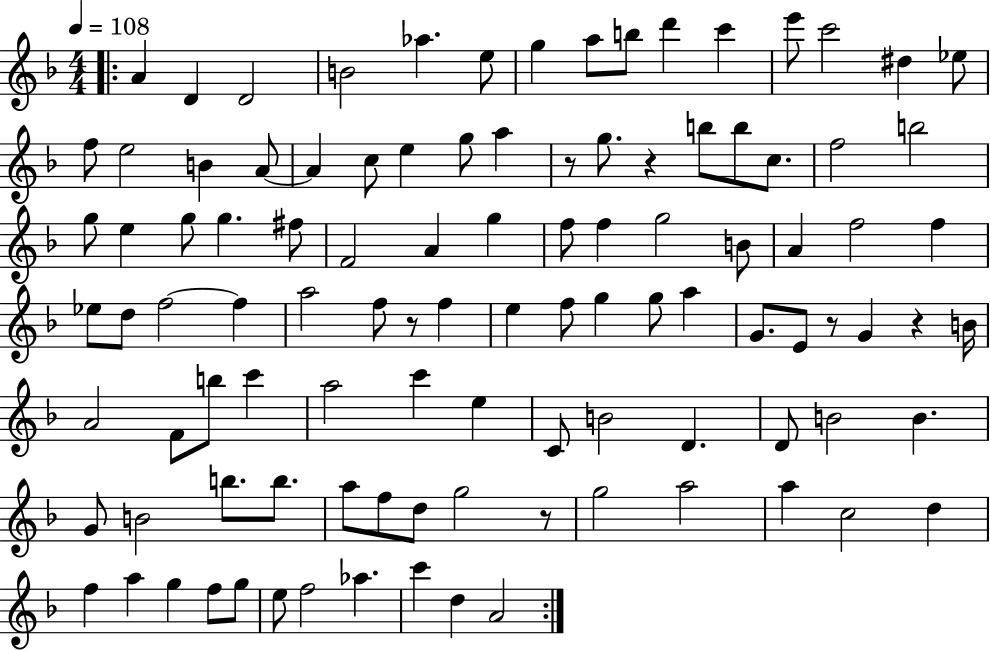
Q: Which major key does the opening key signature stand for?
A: F major